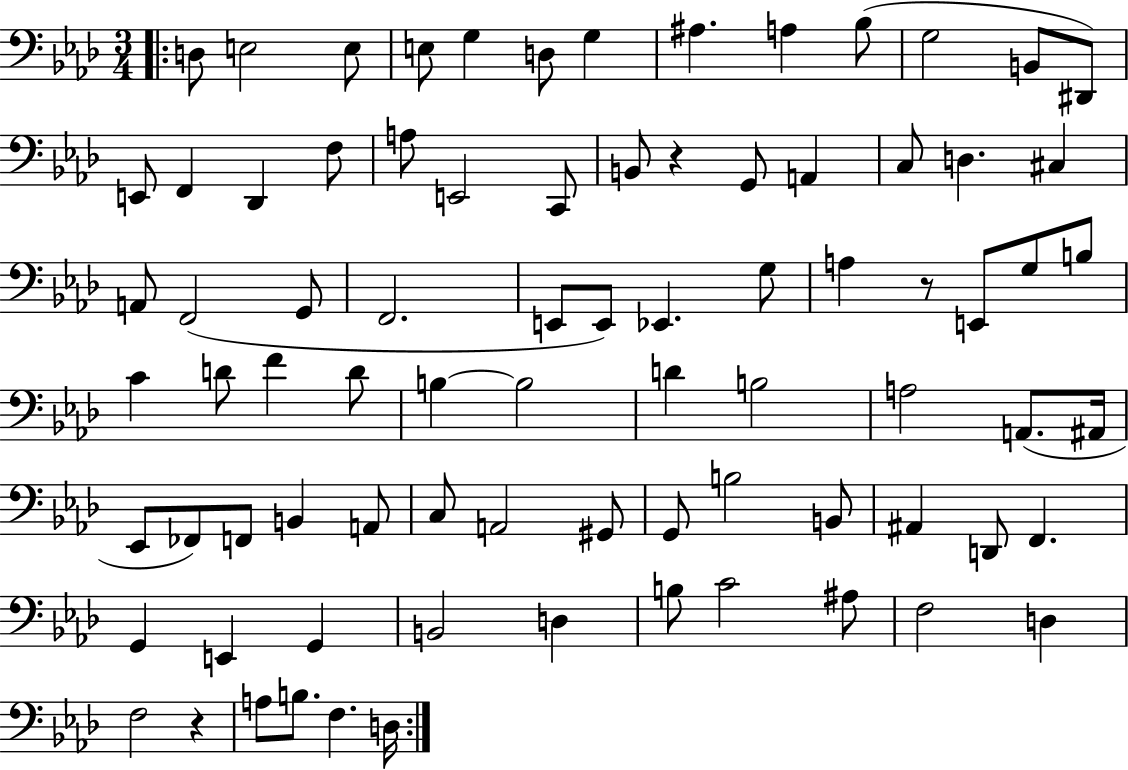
D3/e E3/h E3/e E3/e G3/q D3/e G3/q A#3/q. A3/q Bb3/e G3/h B2/e D#2/e E2/e F2/q Db2/q F3/e A3/e E2/h C2/e B2/e R/q G2/e A2/q C3/e D3/q. C#3/q A2/e F2/h G2/e F2/h. E2/e E2/e Eb2/q. G3/e A3/q R/e E2/e G3/e B3/e C4/q D4/e F4/q D4/e B3/q B3/h D4/q B3/h A3/h A2/e. A#2/s Eb2/e Fb2/e F2/e B2/q A2/e C3/e A2/h G#2/e G2/e B3/h B2/e A#2/q D2/e F2/q. G2/q E2/q G2/q B2/h D3/q B3/e C4/h A#3/e F3/h D3/q F3/h R/q A3/e B3/e. F3/q. D3/s